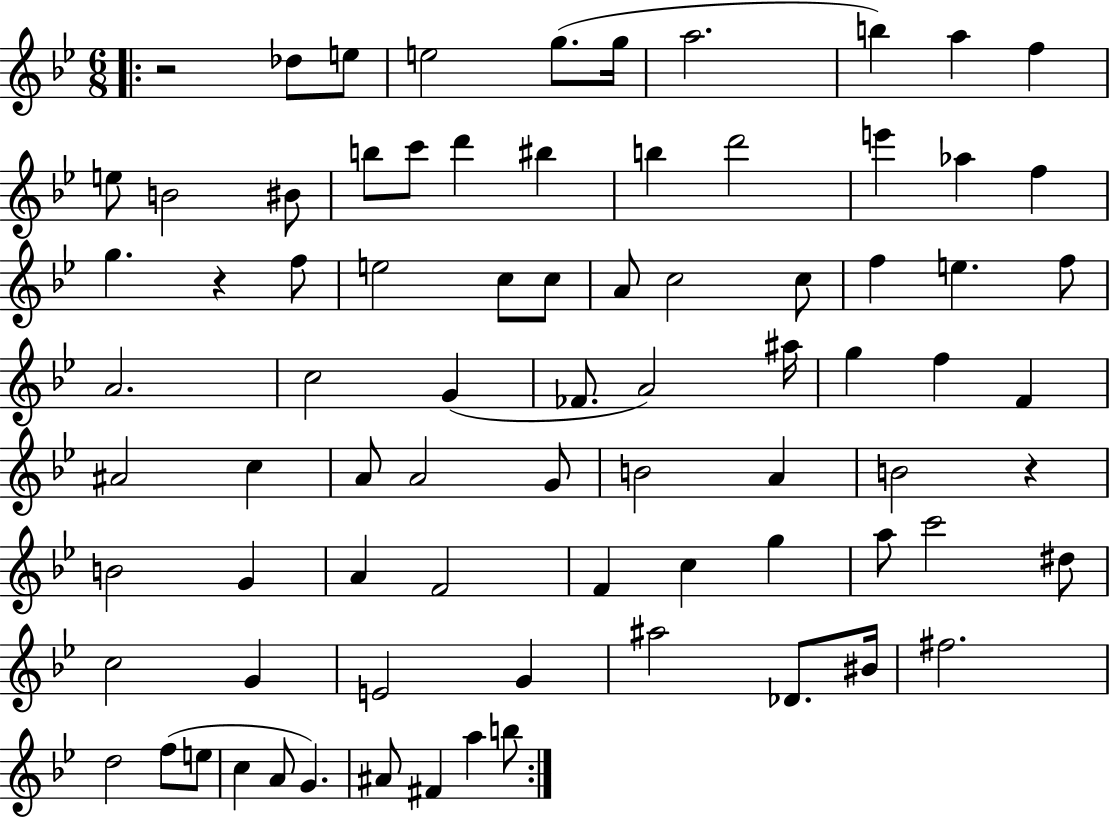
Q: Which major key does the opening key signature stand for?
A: Bb major